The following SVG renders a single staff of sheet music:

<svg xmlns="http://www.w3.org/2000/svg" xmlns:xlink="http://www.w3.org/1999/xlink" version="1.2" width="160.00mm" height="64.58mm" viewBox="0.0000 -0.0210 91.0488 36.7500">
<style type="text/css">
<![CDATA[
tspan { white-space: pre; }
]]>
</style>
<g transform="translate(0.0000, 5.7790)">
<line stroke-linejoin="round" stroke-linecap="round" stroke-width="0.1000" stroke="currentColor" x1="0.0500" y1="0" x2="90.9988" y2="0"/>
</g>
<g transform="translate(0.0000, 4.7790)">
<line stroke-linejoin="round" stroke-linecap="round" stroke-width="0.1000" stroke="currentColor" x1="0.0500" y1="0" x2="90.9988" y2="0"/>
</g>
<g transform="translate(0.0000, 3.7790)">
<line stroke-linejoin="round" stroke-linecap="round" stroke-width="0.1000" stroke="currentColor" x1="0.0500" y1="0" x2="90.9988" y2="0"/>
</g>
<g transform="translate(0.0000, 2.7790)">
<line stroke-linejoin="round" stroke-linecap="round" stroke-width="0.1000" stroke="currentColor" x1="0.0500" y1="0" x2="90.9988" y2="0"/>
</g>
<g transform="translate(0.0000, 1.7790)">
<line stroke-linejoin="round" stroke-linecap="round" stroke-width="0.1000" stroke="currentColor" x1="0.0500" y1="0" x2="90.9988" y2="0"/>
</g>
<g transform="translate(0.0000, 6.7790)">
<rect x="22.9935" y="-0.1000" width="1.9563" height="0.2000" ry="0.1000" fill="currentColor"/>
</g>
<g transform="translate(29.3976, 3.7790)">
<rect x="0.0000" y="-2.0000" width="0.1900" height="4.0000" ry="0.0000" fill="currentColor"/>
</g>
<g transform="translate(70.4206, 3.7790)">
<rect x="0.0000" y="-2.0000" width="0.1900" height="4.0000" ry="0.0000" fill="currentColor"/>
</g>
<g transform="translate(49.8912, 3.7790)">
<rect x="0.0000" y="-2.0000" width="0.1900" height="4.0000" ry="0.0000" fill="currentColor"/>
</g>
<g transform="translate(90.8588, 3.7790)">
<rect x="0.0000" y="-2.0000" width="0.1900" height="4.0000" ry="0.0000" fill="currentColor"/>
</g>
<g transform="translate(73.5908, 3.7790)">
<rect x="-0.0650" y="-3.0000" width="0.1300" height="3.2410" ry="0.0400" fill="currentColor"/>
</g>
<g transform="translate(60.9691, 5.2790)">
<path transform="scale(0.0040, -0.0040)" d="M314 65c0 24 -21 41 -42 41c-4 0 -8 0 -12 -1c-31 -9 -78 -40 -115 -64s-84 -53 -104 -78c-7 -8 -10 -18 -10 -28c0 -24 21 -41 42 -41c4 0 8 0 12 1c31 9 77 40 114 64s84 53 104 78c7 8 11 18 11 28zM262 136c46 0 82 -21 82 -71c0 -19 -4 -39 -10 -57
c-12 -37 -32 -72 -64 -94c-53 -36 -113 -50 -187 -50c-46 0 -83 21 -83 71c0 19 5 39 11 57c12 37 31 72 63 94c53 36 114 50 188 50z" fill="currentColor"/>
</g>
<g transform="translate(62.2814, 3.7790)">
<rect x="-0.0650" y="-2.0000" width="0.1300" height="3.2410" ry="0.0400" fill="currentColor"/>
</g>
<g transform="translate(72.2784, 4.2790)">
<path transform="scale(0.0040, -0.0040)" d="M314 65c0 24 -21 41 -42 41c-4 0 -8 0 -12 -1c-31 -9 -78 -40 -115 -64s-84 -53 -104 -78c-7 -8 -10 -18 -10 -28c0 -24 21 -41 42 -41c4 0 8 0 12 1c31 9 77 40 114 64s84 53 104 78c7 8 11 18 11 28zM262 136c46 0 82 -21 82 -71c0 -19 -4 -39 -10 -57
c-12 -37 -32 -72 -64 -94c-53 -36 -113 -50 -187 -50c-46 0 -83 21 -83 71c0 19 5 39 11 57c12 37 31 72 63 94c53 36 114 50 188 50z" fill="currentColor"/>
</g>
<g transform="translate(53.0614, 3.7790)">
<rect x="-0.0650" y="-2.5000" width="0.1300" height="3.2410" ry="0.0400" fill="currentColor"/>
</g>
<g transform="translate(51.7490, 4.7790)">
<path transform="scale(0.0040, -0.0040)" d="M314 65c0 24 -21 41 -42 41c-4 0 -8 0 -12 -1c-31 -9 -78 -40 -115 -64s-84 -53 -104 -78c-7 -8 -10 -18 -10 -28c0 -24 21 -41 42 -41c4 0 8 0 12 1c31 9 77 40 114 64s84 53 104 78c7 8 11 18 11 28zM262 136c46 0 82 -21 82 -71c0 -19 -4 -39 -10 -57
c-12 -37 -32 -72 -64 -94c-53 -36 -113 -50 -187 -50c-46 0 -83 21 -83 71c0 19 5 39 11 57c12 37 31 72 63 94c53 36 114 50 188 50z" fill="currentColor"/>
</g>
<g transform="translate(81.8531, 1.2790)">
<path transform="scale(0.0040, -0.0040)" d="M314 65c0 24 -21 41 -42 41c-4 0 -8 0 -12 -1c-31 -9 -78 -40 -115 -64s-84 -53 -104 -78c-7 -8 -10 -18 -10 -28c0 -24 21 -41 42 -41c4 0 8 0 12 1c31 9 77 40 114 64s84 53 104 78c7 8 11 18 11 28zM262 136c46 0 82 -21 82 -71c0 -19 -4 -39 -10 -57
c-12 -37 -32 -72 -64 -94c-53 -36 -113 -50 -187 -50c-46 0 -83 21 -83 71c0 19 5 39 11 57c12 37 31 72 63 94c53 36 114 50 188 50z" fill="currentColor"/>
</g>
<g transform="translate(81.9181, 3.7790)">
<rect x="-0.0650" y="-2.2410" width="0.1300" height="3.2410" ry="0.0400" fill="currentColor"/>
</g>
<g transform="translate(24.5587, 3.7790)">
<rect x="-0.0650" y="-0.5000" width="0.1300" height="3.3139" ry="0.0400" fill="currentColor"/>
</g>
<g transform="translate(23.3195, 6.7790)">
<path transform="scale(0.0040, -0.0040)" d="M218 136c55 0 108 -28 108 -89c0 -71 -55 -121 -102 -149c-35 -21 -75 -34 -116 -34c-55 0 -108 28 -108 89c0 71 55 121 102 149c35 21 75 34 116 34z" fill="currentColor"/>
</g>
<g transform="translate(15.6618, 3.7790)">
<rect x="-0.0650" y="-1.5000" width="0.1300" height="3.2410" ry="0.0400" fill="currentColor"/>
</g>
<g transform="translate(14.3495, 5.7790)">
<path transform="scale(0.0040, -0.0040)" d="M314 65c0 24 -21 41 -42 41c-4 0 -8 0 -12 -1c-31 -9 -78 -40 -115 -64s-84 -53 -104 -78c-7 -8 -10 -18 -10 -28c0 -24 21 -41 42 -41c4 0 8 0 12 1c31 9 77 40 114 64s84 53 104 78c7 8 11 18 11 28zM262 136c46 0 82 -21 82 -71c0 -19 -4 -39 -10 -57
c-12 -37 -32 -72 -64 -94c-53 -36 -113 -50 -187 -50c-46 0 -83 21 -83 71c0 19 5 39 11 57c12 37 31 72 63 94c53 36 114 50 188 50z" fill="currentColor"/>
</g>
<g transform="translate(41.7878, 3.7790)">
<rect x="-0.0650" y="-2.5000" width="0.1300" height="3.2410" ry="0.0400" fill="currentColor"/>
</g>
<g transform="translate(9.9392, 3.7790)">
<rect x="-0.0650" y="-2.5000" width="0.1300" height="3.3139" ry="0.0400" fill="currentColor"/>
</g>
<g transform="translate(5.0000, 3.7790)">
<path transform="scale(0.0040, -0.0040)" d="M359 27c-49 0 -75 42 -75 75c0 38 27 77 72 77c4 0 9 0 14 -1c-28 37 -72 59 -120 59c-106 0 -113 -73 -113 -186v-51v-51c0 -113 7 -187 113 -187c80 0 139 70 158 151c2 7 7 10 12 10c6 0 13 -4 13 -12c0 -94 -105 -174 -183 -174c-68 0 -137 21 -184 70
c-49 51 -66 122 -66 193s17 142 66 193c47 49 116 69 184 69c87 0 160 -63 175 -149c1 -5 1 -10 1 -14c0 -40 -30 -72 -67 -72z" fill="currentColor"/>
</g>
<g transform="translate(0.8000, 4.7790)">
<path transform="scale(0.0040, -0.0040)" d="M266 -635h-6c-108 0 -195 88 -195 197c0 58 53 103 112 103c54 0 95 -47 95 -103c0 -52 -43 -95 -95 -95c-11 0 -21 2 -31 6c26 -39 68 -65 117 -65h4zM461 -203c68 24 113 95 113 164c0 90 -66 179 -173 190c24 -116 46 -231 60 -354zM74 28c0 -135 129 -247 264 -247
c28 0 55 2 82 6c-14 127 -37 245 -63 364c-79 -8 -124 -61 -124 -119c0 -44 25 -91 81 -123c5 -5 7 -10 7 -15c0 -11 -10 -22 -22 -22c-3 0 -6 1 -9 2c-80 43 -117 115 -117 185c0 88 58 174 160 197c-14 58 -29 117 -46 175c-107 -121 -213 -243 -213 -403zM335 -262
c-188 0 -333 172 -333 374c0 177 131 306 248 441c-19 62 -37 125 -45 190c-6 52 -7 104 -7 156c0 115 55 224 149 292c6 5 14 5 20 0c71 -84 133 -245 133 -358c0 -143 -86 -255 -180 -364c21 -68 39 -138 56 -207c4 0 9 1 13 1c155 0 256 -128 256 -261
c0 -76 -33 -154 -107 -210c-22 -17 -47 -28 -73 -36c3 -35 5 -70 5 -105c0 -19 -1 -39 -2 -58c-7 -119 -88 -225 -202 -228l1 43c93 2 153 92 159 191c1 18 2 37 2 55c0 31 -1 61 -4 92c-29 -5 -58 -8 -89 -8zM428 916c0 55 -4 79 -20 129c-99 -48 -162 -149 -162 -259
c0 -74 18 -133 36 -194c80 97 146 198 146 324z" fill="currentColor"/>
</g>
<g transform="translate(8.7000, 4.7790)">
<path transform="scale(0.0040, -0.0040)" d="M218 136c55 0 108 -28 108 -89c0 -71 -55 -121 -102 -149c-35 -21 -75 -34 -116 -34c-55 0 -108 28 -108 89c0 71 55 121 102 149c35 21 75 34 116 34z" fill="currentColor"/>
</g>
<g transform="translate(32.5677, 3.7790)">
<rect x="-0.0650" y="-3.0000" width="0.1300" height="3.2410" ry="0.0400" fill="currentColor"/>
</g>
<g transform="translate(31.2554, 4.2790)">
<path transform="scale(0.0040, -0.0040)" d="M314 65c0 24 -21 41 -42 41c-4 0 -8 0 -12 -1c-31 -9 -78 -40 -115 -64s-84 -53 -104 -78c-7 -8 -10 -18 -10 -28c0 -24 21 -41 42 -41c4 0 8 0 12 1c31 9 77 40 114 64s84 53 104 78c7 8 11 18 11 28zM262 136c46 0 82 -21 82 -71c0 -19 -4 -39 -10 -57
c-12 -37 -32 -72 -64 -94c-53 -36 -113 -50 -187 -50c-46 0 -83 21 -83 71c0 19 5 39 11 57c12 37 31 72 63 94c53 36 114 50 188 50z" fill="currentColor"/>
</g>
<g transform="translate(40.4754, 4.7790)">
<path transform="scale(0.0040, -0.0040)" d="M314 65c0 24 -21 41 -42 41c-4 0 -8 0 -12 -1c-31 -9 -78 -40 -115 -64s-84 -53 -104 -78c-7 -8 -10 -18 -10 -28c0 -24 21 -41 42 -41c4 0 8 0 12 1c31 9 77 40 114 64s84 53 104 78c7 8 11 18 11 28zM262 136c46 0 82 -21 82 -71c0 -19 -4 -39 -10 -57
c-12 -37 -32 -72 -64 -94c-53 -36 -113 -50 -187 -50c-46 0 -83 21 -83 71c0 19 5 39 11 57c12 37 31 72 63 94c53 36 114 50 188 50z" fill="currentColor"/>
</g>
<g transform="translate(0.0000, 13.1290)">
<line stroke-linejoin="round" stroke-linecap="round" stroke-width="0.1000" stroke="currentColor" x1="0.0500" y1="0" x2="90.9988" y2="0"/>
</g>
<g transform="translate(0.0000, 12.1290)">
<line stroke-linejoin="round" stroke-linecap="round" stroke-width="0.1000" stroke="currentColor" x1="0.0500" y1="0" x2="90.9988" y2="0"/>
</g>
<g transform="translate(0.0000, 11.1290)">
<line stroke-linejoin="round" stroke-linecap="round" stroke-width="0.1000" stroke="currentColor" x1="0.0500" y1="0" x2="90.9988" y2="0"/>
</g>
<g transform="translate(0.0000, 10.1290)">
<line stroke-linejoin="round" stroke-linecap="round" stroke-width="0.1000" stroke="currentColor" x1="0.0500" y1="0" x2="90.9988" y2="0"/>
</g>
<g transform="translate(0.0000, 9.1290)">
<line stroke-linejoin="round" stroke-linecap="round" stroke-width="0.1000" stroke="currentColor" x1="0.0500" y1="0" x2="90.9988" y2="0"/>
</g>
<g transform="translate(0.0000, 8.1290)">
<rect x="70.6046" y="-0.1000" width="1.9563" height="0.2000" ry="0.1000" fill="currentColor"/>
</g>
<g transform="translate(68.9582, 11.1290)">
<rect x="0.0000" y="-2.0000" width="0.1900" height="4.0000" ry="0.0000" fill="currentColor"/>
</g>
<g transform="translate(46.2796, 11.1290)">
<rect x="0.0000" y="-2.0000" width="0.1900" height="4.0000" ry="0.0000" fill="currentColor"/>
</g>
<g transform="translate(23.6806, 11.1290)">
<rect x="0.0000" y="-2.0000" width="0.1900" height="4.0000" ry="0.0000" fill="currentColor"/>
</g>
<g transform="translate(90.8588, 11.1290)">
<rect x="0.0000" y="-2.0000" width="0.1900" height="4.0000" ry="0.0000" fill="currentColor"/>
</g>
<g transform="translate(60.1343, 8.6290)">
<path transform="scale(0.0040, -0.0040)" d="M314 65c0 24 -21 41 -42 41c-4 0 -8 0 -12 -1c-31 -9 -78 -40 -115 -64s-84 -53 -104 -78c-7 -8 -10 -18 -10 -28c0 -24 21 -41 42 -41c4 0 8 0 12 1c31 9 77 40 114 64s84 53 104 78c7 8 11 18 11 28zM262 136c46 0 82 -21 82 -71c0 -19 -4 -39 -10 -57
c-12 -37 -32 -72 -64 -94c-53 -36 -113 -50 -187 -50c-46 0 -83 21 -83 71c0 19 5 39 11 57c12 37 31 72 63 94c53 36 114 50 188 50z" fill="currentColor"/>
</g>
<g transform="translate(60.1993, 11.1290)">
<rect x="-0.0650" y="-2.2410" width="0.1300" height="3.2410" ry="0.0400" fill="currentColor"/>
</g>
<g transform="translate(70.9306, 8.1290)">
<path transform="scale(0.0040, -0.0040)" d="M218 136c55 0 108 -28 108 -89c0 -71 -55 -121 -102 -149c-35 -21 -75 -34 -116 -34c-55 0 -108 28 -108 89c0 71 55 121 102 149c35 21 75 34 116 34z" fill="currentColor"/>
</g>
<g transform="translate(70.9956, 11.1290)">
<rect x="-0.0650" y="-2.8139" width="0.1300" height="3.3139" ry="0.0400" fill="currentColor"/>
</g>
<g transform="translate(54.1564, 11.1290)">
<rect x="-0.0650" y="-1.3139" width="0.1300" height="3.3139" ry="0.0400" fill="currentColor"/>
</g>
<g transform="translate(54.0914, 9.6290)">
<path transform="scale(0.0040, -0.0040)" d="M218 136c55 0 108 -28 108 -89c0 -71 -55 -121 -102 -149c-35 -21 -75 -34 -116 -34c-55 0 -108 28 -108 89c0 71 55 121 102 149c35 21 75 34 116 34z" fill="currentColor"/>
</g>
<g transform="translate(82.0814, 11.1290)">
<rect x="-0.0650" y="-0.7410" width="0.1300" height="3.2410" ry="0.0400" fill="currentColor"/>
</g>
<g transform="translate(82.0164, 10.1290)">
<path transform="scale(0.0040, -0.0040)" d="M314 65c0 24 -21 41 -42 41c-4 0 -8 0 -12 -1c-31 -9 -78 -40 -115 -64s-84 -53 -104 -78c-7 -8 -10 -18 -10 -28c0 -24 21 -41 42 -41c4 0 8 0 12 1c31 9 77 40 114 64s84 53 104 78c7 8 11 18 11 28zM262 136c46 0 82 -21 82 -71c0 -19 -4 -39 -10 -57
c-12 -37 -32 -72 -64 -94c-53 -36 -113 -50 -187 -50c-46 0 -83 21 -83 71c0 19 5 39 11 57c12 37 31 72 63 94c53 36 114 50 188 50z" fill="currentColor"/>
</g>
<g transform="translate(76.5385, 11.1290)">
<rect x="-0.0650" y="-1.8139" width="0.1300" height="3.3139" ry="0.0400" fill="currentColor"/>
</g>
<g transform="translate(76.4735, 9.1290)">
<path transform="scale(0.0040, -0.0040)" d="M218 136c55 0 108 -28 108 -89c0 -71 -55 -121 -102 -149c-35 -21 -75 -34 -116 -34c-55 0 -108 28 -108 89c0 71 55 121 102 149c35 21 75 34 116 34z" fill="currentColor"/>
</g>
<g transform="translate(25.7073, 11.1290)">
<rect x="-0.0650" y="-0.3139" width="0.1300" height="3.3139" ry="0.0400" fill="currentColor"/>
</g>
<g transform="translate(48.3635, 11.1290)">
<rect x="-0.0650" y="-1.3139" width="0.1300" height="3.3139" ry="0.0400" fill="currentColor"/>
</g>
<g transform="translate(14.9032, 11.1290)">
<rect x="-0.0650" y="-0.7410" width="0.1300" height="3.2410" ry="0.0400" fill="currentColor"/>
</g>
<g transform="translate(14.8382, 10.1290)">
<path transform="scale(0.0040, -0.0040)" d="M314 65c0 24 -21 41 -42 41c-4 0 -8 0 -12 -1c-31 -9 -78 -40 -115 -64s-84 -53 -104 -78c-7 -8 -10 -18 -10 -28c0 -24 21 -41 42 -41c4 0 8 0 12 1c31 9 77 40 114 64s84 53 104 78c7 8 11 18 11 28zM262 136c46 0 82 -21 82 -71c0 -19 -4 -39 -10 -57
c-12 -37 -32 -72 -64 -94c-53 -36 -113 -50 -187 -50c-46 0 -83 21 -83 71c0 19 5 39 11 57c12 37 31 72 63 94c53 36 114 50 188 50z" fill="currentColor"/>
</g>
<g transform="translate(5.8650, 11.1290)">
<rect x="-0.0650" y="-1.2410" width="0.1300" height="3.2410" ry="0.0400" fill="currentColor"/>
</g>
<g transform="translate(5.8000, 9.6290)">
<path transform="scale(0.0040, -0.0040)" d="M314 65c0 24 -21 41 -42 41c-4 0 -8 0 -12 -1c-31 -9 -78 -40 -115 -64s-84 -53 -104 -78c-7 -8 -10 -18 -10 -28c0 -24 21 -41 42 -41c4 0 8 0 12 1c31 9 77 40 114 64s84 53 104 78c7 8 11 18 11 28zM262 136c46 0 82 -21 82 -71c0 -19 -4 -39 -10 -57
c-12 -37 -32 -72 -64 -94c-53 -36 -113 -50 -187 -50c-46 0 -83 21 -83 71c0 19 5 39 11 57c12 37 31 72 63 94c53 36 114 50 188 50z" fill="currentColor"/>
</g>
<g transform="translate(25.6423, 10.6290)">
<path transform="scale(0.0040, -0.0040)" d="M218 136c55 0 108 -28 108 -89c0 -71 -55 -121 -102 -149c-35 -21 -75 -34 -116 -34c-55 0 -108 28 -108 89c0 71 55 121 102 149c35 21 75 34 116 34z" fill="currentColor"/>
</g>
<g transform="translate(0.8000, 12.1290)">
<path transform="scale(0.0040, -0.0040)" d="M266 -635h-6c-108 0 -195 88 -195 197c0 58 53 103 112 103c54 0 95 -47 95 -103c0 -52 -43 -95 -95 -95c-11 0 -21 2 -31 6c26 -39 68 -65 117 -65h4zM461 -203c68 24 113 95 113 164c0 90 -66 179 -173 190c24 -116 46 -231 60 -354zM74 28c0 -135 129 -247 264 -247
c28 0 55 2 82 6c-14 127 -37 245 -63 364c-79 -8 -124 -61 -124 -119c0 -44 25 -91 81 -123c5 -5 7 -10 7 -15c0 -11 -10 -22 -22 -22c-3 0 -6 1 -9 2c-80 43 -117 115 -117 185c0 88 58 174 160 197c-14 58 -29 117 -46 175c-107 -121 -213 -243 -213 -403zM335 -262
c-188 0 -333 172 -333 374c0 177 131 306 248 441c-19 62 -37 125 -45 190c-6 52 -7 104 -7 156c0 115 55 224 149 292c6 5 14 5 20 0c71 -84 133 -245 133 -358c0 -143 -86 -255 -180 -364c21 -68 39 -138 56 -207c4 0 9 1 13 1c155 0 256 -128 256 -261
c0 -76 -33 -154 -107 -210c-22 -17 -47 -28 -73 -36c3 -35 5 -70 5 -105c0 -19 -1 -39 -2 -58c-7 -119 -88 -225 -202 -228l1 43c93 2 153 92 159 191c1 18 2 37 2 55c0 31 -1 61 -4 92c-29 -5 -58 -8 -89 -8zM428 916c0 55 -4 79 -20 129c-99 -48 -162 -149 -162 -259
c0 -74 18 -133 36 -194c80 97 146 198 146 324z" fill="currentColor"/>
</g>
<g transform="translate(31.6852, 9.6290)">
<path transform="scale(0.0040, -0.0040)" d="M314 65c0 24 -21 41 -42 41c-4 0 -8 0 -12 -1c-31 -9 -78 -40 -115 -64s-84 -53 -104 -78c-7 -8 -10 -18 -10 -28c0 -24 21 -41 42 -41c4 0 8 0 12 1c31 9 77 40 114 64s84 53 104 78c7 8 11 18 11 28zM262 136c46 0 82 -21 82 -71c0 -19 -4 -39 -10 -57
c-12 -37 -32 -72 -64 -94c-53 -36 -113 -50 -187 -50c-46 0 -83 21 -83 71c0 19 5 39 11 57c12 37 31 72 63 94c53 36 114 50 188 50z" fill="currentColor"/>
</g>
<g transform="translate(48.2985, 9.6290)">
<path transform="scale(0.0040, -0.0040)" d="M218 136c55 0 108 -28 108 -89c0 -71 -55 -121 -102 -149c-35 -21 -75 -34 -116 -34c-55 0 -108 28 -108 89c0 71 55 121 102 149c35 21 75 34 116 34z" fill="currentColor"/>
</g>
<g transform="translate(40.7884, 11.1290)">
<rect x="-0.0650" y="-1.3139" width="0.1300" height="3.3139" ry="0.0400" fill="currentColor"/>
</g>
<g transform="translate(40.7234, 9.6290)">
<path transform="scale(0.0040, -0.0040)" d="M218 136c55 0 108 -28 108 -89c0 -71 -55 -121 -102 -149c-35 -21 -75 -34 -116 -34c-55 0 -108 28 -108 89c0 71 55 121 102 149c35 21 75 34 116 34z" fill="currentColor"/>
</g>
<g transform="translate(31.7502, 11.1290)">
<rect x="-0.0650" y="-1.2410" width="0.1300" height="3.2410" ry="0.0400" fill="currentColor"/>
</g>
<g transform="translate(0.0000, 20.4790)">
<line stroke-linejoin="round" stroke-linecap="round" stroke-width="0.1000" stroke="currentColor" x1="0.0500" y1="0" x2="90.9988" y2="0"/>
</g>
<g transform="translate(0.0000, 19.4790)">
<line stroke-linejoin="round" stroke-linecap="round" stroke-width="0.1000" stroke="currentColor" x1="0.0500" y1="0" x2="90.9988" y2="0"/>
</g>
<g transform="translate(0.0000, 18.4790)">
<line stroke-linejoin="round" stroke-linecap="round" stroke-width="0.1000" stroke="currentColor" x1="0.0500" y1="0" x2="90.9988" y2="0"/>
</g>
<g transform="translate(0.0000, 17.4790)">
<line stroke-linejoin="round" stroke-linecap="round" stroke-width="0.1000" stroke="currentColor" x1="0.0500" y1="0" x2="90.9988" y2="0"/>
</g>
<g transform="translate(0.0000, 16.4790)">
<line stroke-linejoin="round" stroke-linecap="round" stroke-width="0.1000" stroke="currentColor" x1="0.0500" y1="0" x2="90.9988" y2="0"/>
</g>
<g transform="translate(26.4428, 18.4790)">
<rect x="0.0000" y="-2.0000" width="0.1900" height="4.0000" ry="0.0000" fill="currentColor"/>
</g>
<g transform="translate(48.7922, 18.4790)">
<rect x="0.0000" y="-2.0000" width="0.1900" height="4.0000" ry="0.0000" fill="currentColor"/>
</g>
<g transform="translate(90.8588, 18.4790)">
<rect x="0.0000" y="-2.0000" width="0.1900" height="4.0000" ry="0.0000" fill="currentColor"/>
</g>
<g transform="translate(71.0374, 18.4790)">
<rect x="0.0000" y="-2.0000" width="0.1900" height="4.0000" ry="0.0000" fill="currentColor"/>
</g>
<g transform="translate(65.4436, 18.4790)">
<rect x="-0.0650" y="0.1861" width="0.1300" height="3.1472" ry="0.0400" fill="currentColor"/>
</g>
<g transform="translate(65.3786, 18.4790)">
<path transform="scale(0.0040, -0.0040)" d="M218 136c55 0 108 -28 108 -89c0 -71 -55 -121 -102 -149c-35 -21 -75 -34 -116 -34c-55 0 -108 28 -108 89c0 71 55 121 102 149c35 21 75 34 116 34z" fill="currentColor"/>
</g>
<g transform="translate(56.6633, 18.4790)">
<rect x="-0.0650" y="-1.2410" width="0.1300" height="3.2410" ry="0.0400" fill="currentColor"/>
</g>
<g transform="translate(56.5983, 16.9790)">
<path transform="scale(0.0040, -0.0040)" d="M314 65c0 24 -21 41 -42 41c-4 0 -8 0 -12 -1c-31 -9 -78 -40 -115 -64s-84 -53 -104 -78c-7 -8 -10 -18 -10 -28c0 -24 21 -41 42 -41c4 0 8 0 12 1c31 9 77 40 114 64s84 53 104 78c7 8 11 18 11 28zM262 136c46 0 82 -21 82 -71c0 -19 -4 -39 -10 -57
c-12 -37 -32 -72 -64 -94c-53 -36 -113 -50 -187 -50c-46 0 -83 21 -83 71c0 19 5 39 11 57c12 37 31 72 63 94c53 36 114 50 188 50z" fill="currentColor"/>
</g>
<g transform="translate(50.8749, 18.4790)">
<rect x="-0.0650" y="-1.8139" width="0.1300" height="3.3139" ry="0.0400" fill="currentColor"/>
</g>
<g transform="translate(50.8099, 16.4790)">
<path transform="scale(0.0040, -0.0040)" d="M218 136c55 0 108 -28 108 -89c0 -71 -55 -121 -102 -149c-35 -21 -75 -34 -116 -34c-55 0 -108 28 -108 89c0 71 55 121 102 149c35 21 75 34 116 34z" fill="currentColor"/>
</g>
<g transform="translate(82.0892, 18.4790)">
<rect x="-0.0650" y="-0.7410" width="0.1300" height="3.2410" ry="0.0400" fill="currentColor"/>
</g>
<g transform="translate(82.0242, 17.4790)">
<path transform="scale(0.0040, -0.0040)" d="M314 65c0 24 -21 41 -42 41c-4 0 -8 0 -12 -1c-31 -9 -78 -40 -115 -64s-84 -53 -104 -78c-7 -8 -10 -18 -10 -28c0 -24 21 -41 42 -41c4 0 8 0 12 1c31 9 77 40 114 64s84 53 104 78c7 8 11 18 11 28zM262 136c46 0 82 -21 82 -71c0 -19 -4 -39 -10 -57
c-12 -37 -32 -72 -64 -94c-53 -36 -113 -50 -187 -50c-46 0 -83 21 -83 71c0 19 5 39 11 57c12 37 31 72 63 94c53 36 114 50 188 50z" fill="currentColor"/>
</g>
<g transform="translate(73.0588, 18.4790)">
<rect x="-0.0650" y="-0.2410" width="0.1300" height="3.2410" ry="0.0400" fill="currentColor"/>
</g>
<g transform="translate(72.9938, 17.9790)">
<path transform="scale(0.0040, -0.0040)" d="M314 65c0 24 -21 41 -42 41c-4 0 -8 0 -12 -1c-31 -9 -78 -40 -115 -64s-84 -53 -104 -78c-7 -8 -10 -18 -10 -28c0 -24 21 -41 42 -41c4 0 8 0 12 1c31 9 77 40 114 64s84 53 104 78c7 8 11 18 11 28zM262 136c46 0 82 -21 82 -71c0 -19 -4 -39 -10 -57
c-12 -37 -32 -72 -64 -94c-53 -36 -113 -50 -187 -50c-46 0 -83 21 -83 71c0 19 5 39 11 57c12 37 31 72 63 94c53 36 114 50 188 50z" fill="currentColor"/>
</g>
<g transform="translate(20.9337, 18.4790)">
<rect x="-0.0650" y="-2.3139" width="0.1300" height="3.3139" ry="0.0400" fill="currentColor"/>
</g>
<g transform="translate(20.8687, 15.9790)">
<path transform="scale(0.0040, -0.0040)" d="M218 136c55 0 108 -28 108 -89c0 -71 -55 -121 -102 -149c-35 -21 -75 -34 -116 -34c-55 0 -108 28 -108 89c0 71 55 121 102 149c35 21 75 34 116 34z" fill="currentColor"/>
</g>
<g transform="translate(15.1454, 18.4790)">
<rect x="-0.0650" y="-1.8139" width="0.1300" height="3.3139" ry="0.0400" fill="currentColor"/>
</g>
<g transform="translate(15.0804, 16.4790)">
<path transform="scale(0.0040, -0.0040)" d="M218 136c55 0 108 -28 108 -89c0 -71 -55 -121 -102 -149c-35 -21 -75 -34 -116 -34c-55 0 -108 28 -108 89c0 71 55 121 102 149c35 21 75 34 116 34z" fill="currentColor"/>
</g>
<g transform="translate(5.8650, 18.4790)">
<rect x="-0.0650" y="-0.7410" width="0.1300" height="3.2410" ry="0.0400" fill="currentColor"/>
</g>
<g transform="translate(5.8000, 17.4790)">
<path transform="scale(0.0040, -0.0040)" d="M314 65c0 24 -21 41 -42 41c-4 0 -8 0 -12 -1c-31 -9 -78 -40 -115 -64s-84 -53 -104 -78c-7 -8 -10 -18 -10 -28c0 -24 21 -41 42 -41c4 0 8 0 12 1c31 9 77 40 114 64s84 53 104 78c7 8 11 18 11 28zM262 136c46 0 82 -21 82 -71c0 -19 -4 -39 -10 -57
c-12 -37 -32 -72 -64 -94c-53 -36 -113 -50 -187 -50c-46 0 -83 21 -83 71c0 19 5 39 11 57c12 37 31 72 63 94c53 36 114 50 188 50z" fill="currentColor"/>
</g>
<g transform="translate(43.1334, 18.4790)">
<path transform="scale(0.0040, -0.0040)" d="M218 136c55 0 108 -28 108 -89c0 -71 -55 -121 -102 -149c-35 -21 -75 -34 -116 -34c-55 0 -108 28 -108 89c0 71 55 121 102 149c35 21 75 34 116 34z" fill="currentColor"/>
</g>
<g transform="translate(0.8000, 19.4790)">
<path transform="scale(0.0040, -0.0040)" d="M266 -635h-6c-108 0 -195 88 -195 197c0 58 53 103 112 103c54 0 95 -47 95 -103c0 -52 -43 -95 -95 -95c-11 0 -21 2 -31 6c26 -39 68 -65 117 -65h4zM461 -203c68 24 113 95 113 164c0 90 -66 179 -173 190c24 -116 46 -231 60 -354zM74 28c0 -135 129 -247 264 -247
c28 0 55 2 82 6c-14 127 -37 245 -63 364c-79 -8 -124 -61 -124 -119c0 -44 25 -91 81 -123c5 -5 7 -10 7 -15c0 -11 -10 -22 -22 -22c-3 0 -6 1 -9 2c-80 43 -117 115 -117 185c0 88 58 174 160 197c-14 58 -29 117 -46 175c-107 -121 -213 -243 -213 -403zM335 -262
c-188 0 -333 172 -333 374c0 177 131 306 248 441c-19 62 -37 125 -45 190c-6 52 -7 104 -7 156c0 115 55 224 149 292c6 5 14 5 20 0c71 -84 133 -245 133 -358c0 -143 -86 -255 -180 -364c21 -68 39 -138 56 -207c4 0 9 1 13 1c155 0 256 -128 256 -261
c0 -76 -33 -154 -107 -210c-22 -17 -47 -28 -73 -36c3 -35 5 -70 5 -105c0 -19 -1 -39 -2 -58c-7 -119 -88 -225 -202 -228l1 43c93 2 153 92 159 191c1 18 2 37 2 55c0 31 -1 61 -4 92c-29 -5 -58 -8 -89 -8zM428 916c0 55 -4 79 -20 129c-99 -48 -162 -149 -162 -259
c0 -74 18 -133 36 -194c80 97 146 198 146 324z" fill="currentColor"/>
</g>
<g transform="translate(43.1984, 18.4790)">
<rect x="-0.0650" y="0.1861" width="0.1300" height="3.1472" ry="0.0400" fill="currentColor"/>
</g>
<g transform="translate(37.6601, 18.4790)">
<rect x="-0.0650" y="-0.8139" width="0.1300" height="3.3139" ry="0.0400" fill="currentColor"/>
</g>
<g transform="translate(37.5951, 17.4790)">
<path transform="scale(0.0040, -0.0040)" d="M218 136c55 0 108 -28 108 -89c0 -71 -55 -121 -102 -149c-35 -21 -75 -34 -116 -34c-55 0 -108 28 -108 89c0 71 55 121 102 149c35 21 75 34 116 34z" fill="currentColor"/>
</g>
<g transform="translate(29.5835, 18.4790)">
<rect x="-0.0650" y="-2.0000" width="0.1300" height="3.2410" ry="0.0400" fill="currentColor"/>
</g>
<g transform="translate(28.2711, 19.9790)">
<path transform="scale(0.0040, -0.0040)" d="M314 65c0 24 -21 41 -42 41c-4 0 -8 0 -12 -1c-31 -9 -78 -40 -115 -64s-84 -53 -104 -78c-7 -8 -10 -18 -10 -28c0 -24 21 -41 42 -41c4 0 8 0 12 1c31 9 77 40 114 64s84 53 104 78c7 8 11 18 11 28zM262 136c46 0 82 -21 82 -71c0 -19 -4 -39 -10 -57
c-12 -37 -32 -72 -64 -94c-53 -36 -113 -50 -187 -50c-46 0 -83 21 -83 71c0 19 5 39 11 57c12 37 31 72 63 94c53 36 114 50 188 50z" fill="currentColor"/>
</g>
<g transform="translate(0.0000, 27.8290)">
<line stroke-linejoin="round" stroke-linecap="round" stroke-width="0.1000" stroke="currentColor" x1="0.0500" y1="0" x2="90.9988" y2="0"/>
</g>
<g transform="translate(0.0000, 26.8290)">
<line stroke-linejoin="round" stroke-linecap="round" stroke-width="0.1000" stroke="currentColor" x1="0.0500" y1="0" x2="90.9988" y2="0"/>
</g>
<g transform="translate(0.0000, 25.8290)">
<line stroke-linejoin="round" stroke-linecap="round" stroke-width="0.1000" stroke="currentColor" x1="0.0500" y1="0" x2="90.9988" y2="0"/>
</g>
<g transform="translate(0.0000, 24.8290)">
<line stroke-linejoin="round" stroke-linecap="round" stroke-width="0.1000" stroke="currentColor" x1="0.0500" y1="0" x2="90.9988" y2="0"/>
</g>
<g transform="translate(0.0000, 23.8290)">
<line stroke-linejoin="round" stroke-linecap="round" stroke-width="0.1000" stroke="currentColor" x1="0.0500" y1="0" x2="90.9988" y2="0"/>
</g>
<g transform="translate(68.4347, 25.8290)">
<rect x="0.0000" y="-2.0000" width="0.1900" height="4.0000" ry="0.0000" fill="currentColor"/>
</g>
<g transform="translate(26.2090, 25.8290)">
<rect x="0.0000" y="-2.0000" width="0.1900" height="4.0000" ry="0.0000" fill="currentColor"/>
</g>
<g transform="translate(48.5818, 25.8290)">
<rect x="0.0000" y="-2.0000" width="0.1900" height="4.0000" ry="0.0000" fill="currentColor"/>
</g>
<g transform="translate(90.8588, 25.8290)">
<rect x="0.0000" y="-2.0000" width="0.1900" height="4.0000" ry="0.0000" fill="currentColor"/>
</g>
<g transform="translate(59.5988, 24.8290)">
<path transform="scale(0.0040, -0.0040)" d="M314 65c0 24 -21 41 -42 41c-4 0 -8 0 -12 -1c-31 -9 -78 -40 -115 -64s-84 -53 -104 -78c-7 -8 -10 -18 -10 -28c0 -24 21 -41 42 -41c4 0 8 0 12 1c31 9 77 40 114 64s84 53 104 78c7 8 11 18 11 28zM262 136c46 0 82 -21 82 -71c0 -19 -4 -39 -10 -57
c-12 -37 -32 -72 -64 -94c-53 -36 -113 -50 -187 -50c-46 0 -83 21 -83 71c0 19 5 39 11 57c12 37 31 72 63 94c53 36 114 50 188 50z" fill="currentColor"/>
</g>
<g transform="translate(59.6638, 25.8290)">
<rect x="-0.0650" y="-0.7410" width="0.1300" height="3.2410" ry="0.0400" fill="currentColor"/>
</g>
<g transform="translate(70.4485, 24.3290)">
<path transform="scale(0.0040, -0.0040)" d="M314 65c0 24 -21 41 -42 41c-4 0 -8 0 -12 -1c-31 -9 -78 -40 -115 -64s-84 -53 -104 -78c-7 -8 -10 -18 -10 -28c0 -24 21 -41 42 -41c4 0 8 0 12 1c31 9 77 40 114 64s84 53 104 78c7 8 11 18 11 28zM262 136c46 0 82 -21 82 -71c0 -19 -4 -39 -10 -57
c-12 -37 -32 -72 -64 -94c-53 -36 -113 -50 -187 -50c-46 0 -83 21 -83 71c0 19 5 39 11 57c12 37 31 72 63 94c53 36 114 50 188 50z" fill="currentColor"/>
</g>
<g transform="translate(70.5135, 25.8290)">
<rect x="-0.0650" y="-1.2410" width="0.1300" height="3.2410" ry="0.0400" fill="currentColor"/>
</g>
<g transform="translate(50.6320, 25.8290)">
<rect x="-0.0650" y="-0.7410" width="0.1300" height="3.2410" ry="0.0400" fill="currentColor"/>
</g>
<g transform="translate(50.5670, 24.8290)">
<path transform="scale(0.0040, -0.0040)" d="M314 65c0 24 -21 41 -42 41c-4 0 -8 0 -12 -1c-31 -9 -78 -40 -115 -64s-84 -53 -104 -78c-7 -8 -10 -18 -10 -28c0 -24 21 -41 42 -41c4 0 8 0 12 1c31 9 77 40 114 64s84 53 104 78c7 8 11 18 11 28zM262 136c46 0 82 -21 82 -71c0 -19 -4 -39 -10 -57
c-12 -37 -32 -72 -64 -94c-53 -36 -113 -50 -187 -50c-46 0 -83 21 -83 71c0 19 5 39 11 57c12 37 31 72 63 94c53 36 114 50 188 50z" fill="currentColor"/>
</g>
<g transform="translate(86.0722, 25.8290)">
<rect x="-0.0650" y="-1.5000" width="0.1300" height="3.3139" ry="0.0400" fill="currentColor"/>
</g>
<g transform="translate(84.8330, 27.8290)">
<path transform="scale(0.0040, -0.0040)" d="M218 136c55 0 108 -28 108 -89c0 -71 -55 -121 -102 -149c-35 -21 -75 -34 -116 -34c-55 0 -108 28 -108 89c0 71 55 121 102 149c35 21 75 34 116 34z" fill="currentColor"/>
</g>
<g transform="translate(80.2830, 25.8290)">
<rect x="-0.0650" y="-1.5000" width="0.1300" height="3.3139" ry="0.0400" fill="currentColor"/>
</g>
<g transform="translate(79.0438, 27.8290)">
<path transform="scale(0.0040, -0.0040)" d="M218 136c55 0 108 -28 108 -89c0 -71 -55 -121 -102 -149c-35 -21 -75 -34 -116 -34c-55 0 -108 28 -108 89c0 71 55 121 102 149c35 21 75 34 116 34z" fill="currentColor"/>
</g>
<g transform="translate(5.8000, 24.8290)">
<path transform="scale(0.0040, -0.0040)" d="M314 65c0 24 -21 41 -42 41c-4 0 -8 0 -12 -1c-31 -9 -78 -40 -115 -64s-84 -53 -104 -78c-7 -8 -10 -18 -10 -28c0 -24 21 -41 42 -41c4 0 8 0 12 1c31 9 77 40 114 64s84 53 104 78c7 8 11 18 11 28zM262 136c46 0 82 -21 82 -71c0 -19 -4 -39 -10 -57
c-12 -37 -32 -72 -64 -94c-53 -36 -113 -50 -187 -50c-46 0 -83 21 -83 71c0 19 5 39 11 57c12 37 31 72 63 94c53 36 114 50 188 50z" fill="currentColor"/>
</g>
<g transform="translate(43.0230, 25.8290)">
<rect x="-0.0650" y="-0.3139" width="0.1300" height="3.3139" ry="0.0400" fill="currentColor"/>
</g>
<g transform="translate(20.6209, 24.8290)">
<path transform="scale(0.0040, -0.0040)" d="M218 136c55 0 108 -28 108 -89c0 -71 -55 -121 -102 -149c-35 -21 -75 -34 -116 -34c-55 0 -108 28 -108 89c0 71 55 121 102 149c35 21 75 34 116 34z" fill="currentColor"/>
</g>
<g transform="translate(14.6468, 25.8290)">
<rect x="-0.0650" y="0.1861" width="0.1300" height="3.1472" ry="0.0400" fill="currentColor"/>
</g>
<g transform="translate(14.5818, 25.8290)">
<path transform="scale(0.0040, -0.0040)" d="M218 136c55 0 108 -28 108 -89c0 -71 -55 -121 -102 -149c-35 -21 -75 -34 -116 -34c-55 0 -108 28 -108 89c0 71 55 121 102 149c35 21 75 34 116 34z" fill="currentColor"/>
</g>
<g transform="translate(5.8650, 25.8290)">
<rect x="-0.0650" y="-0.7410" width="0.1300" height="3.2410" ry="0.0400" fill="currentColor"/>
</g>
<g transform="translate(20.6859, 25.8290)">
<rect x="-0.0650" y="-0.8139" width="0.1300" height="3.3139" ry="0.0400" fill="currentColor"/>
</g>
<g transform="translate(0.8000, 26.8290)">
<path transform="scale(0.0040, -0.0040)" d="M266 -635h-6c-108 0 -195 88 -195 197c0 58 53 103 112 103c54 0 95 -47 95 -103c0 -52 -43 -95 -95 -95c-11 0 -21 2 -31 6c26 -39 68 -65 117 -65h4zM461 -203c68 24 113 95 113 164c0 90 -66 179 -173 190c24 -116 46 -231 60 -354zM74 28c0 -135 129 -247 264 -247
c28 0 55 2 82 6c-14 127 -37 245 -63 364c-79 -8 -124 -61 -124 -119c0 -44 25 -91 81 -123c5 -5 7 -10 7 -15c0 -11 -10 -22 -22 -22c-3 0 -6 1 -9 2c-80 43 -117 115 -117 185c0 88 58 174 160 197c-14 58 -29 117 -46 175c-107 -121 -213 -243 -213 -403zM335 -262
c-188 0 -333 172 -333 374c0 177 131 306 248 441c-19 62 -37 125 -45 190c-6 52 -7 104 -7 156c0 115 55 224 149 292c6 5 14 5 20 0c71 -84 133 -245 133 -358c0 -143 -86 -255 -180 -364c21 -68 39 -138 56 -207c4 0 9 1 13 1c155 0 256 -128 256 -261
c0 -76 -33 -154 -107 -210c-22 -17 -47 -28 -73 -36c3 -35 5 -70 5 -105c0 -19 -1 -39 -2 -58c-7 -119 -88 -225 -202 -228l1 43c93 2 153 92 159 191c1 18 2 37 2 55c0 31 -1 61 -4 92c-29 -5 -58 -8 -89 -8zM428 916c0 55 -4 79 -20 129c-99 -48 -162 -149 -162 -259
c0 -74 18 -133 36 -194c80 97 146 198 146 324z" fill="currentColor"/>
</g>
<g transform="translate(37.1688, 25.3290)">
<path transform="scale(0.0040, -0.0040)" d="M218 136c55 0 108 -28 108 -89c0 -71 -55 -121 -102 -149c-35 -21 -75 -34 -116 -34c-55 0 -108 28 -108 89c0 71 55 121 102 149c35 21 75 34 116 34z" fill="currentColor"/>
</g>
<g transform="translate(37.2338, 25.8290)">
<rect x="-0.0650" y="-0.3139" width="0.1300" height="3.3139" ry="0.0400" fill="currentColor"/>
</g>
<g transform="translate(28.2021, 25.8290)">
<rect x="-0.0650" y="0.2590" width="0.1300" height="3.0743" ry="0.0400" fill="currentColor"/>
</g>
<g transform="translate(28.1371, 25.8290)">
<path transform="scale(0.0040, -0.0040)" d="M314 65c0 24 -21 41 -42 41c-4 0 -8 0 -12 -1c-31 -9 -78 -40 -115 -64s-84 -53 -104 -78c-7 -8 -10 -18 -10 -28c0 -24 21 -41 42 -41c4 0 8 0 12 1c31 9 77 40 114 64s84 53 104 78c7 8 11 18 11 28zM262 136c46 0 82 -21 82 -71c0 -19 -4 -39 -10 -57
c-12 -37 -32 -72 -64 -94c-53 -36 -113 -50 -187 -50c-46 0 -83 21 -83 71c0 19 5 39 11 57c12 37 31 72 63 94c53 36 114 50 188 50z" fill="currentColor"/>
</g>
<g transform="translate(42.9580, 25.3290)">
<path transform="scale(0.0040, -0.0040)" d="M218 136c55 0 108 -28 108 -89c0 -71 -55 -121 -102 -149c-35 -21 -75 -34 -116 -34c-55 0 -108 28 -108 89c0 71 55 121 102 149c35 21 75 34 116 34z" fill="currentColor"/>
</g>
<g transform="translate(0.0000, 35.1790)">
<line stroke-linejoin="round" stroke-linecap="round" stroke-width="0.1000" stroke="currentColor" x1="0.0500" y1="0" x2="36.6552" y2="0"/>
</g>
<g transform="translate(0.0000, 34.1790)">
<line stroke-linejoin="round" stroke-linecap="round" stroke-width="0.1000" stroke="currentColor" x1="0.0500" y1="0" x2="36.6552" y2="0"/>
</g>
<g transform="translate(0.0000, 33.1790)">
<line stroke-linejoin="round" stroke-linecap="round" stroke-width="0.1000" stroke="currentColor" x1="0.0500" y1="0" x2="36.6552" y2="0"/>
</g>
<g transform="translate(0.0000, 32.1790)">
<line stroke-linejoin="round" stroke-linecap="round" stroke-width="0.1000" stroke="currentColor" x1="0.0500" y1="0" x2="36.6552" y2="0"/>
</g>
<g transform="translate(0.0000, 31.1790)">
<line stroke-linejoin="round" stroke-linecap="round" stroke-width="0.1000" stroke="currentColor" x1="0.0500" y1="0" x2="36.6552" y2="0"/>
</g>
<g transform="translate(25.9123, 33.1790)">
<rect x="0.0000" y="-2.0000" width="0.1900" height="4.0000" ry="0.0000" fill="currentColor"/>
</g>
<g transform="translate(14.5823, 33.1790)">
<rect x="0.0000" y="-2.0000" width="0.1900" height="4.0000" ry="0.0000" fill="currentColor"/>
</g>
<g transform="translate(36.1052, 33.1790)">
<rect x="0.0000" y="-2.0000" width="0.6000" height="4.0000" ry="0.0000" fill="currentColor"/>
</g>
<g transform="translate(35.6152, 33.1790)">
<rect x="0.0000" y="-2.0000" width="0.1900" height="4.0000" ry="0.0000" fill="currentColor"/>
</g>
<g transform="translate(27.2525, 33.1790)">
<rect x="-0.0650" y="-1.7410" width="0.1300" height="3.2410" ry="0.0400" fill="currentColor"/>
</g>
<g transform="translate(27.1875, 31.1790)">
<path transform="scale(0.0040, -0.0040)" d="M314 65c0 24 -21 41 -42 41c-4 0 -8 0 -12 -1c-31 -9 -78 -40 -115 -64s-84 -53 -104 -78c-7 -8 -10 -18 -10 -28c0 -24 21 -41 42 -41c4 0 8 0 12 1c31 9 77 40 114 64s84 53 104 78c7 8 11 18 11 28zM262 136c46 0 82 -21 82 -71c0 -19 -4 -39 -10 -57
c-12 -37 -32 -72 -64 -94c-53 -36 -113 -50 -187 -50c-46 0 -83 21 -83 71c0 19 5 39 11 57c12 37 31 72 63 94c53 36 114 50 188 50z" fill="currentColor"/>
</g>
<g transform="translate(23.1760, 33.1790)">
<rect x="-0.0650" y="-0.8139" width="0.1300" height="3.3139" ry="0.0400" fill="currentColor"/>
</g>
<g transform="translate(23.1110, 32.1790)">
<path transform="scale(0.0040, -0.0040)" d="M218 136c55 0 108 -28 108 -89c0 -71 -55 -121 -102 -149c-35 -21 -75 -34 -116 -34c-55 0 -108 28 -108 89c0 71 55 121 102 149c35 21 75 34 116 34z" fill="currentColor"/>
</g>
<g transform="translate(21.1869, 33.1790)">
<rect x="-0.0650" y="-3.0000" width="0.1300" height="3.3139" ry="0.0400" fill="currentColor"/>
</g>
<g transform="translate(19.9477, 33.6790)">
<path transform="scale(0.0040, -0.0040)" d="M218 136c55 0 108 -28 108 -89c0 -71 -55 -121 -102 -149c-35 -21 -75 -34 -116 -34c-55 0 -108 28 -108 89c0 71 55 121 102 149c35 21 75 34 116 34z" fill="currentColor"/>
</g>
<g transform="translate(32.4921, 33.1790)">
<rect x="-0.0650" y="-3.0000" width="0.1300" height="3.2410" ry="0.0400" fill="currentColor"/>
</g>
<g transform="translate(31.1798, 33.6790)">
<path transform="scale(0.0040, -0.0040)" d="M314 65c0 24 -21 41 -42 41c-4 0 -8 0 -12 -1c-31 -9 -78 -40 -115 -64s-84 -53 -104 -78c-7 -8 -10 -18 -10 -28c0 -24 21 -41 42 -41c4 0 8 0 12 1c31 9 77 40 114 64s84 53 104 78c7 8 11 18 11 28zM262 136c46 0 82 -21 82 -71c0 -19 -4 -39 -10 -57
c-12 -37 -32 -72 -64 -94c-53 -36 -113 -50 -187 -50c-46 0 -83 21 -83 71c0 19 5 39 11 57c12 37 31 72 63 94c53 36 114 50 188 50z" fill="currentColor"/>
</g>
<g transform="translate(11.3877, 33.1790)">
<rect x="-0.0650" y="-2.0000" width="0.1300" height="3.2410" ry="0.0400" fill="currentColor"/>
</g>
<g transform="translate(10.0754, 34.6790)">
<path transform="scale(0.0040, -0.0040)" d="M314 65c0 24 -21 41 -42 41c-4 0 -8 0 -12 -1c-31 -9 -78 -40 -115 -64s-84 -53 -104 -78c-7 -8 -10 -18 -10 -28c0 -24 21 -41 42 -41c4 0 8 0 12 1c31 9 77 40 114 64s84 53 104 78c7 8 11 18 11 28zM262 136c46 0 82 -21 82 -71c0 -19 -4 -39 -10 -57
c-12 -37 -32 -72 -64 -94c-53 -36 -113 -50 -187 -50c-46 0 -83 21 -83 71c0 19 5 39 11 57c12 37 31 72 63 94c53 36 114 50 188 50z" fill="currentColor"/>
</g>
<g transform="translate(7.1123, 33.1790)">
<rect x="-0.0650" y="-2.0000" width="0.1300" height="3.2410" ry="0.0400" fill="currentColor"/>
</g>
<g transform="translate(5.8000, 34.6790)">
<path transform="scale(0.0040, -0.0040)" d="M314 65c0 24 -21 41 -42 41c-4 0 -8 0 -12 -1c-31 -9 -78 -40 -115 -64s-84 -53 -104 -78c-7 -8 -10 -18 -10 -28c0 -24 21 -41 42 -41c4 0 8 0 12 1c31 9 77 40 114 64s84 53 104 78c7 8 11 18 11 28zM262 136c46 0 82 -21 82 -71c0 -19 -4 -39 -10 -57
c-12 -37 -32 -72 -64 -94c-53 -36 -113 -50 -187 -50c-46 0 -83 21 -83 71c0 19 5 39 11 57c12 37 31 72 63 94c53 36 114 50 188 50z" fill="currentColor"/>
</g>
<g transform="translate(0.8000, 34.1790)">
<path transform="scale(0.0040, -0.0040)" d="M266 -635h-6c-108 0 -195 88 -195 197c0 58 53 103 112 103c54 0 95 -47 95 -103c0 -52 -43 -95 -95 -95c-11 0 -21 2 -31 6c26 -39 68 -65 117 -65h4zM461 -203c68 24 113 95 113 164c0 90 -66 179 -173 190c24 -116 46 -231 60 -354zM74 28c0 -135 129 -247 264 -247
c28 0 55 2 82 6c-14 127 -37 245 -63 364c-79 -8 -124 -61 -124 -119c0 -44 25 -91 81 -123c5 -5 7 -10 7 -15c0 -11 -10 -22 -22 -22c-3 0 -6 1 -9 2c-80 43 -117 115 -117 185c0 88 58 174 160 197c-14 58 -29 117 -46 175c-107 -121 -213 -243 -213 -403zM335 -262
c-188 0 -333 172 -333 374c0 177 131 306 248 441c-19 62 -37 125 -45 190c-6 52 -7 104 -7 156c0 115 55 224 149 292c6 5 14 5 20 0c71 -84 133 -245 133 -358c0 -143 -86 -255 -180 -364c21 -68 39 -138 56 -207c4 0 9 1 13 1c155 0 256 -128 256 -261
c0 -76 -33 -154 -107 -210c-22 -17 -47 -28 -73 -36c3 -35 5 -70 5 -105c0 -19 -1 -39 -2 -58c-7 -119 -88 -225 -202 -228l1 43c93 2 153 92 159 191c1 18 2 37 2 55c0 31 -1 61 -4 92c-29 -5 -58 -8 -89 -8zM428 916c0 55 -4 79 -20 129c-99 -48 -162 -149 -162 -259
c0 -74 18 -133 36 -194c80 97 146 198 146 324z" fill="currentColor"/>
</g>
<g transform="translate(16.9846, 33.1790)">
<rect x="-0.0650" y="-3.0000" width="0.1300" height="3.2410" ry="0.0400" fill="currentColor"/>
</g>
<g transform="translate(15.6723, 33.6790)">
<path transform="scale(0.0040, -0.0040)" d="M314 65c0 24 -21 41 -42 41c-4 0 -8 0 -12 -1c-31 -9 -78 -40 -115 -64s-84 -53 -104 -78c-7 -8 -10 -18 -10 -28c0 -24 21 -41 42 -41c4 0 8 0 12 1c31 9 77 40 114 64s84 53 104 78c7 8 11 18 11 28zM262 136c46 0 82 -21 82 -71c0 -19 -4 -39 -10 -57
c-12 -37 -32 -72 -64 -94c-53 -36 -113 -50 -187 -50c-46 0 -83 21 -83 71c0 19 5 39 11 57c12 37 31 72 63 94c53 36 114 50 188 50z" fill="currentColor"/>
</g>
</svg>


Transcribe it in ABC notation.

X:1
T:
M:C
L:1/8
K:C
G2 E4 C2 | A4 G4 | G4 F4 | A4 g4 |
e4 d4 | c2 e4 e2 | e2 e2 g4 | a2 f2 d4 |
d4 f2 g2 | F4 d2 B2 | f2 e4 B2 | c4 d4 |
d4 B2 d2 | B4 c2 c2 | d4 d4 | e4 E2 E2 |
F4 F4 | A4 A2 d2 | f4 A4 |]